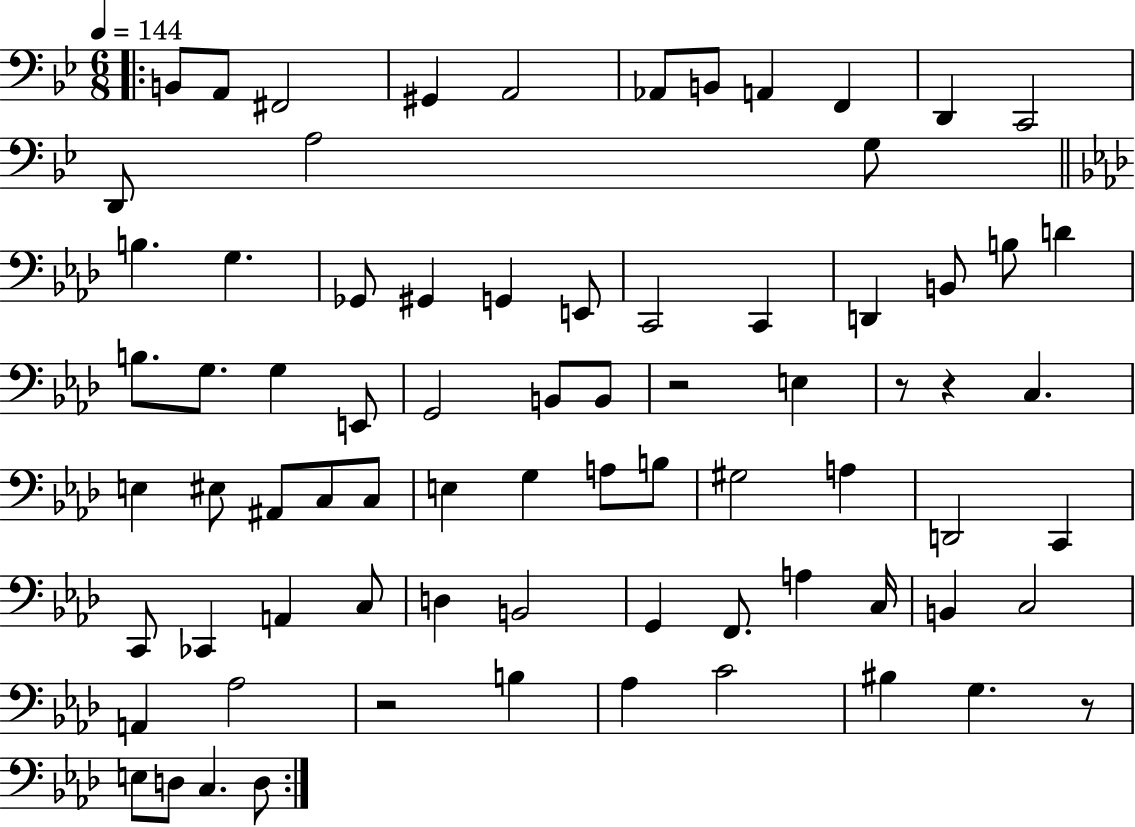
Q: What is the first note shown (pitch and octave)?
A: B2